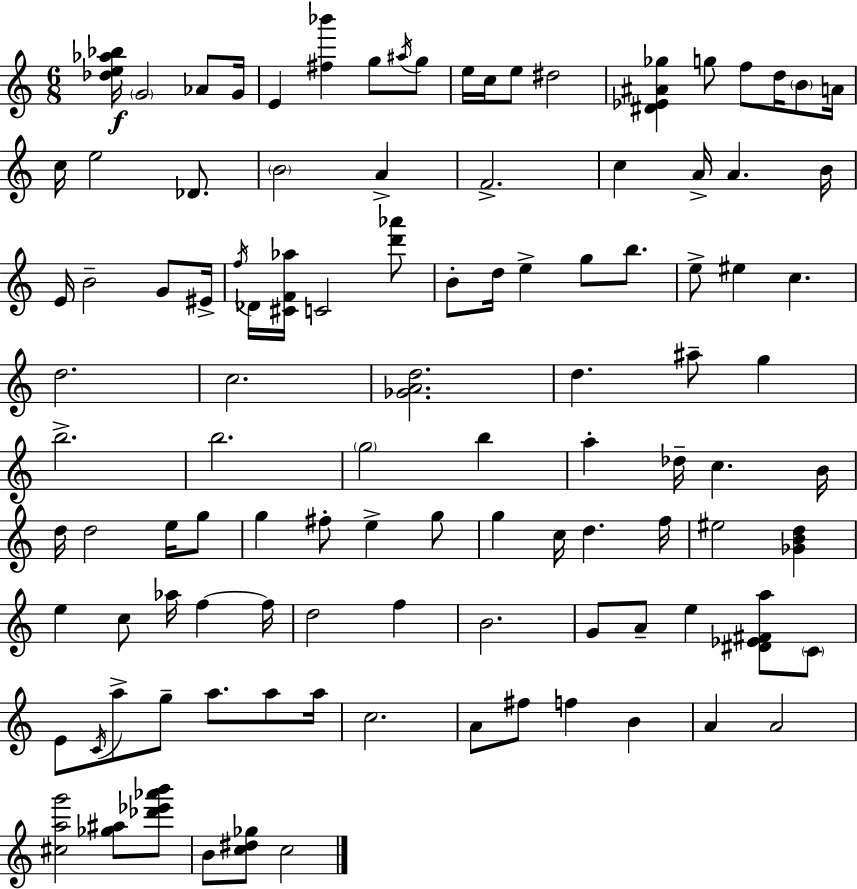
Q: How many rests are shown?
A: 0